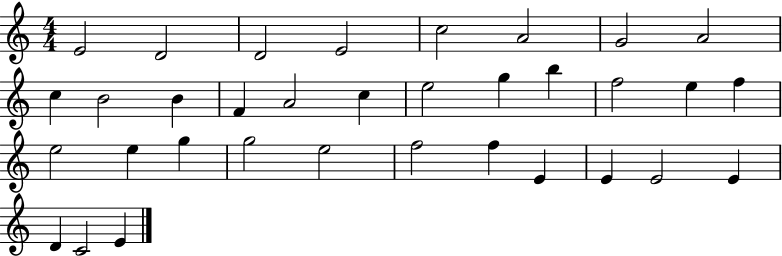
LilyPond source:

{
  \clef treble
  \numericTimeSignature
  \time 4/4
  \key c \major
  e'2 d'2 | d'2 e'2 | c''2 a'2 | g'2 a'2 | \break c''4 b'2 b'4 | f'4 a'2 c''4 | e''2 g''4 b''4 | f''2 e''4 f''4 | \break e''2 e''4 g''4 | g''2 e''2 | f''2 f''4 e'4 | e'4 e'2 e'4 | \break d'4 c'2 e'4 | \bar "|."
}